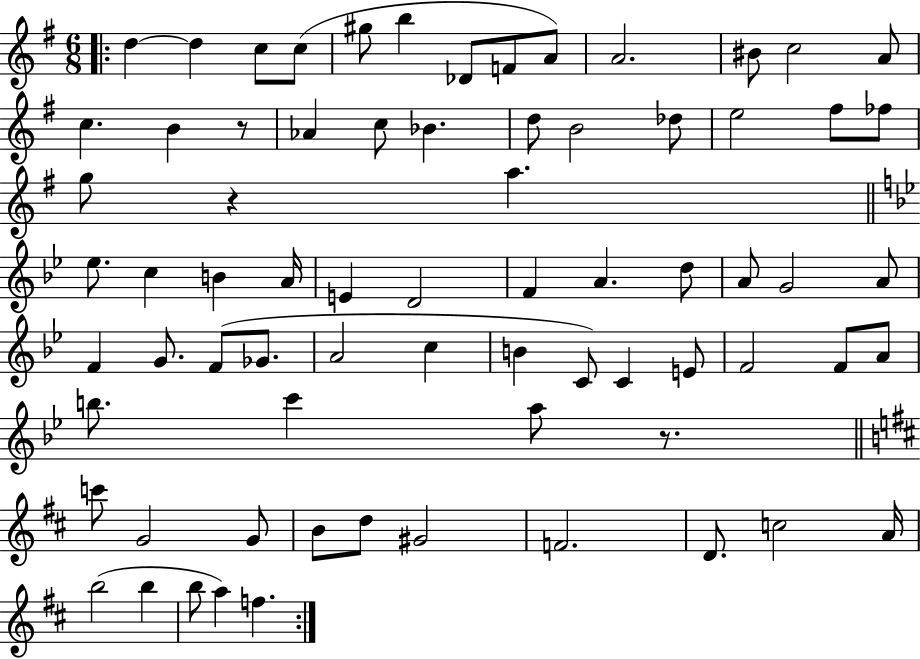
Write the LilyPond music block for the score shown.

{
  \clef treble
  \numericTimeSignature
  \time 6/8
  \key g \major
  \repeat volta 2 { \bar ".|:" d''4~ d''4 c''8 c''8( | gis''8 b''4 des'8 f'8 a'8) | a'2. | bis'8 c''2 a'8 | \break c''4. b'4 r8 | aes'4 c''8 bes'4. | d''8 b'2 des''8 | e''2 fis''8 fes''8 | \break g''8 r4 a''4. | \bar "||" \break \key bes \major ees''8. c''4 b'4 a'16 | e'4 d'2 | f'4 a'4. d''8 | a'8 g'2 a'8 | \break f'4 g'8. f'8( ges'8. | a'2 c''4 | b'4 c'8) c'4 e'8 | f'2 f'8 a'8 | \break b''8. c'''4 a''8 r8. | \bar "||" \break \key d \major c'''8 g'2 g'8 | b'8 d''8 gis'2 | f'2. | d'8. c''2 a'16 | \break b''2( b''4 | b''8 a''4) f''4. | }
}